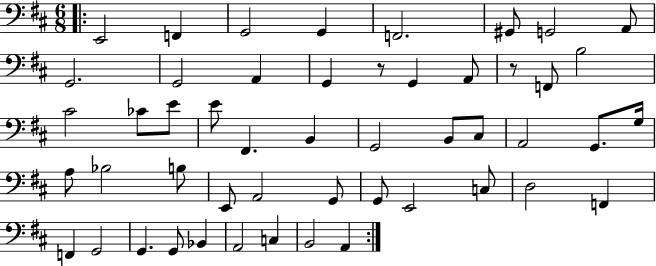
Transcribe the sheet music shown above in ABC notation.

X:1
T:
M:6/8
L:1/8
K:D clef=bass
|: E,,4 =F,,2 | G,,4 G,,2 | =F,,6 | ^G,, =G,,4 A,, |
G,,6 | G,,4 A,,2 | G,,2 z G,,2 A,, | z =F,, B,4 |
C4 _C E | E F,,3 B,,2 | G,,4 B,, C, | A,,4 G,,3/2 G,/2 |
A, _B,4 =B, | E,, A,,4 G,, | G,, E,,4 =C, | D,4 =F,,2 |
=F,,2 G,,4 | G,,3 G,, _B,,2 | A,,4 =C,2 | B,,4 A,,2 :|